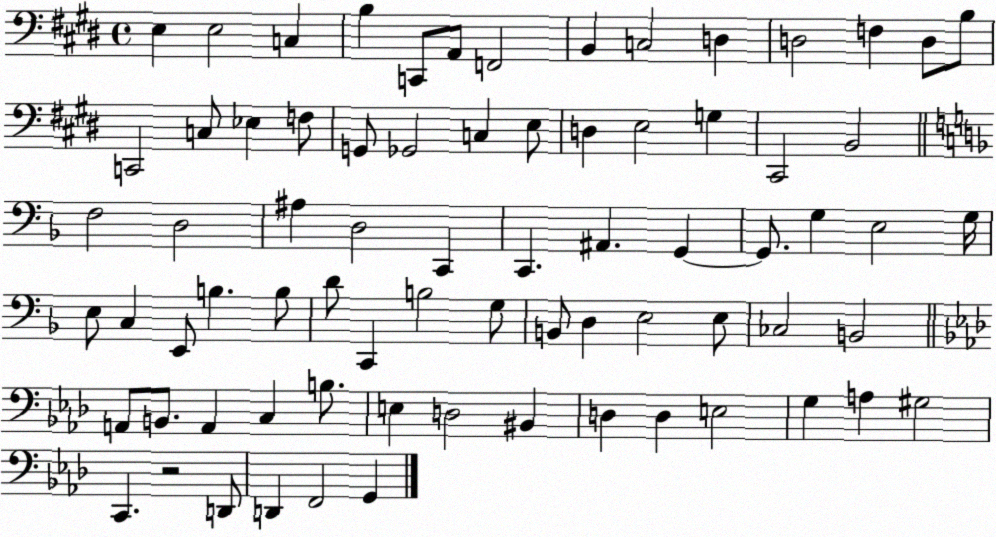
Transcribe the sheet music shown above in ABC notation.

X:1
T:
M:C
L:1/8
K:E clef=bass
E,2 E,4 =C,2 | B,2 =C,, A,, =F,,4 | B,,2 =C,4 =D,2 | =D,4 =F,2 =D, B, |
=C,,4 =C, _E,2 =F, | =G,, _G,,4 =C,2 E, | =D,2 E,4 =G,2 | C,,4 B,,4 ||
K:Dm clef=bass
F,4 D,4 | ^A,2 D,4 C,,2 | C,,3 ^A,,3 G,,2- | G,,3/2 G,2 E,4 G,/2 |
E, C,2 E,, =B,3 =B, | D C,,2 =B,4 G, | =B,, D,2 E,4 E, | _C,4 =B,,4 ||
K:Ab clef=bass
=A,, =B,,3/2 =A,,2 C,2 =B,3/2 | =E,2 =D,4 ^B,,2 | =D,2 =D,2 =E,4 | G,2 =A,2 ^G,4 |
C,,3 z4 =D,, | =D,,2 F,,4 G,,2 |]